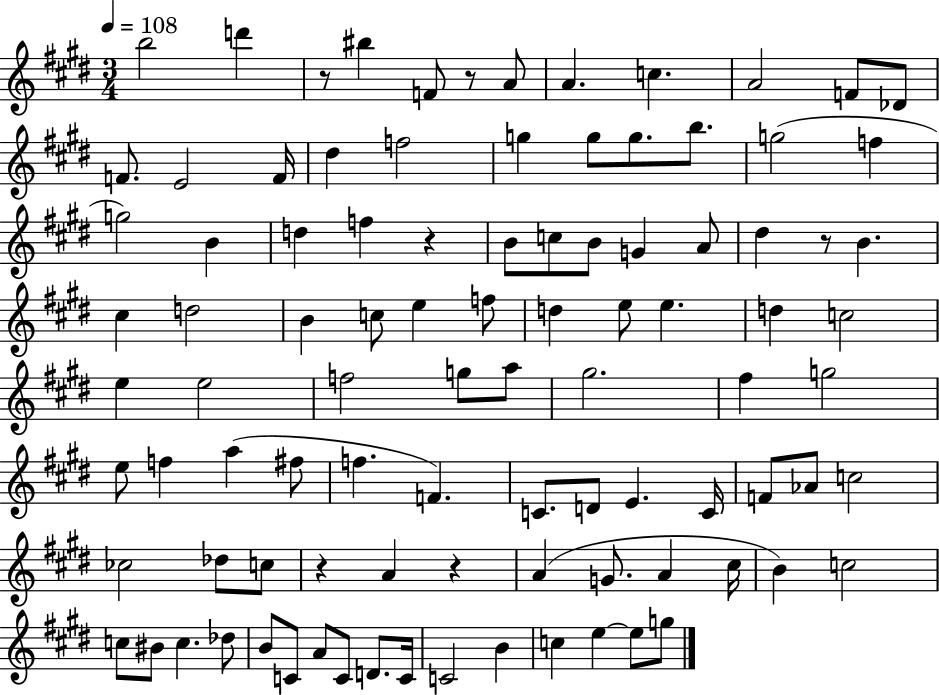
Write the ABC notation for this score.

X:1
T:
M:3/4
L:1/8
Q:1/4=108
K:E
b4 =d'2 | z ^b2 =F z A | A3 =c3 | A4 =F _D |
=F3/2 E4 =F/2 | d2 =f4 | =g2 =g =g3/2 b3/2 | (=g4 =f2 |
=g4) B2 | =d2 =f2 z2 | B =c B =G2 A | d2 z B3 |
c2 =d4 | B2 =c e2 =f | =d2 e e3 | =d2 =c4 |
e2 e4 | =f4 =g a | g6 | f2 =g4 |
e =f2 (a2 ^f | =f3 =F3) | =C3/2 =D E3 =C/2 | =F _A =c4 |
_c4 _d =c | z2 A2 z2 | (A2 =G3/2 A2 c/2 | B2) =c4 |
=c ^B =c3 _d | B =C A =C =D3/2 =C/2 | =C4 B2 | =c2 e2- e =g |]